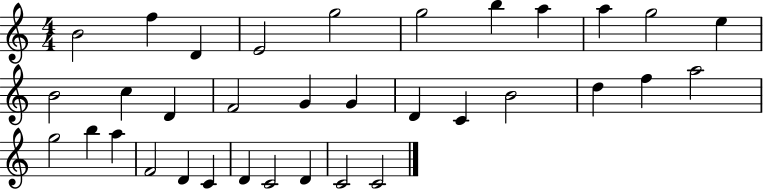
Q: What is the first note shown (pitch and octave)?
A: B4